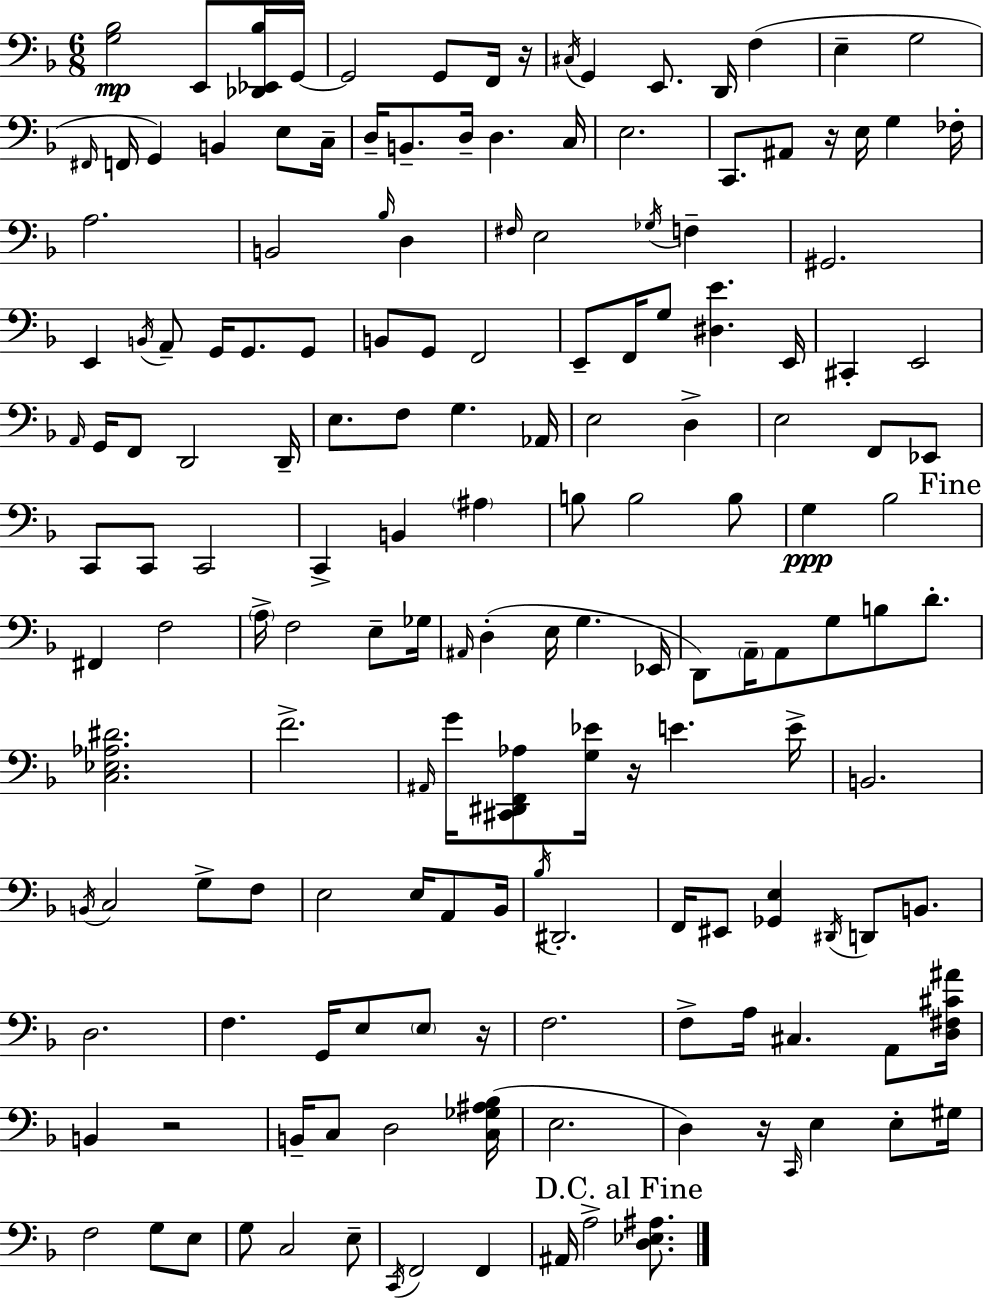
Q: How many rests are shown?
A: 6